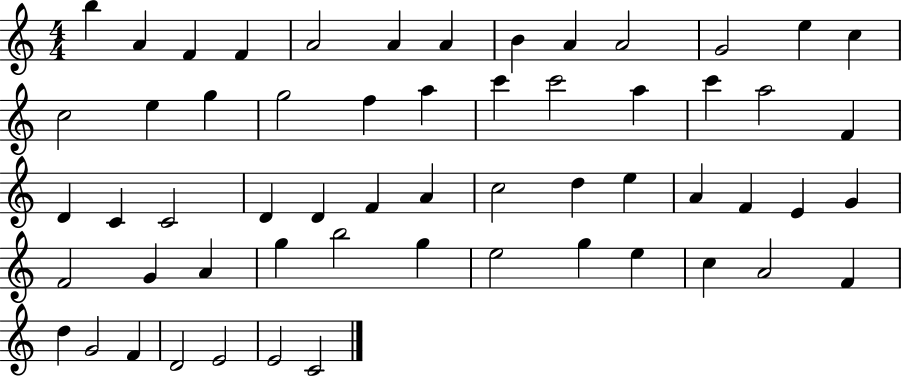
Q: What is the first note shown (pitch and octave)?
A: B5